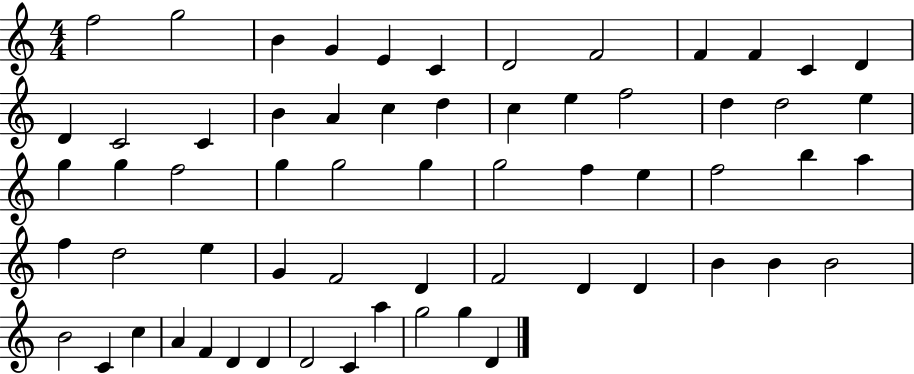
F5/h G5/h B4/q G4/q E4/q C4/q D4/h F4/h F4/q F4/q C4/q D4/q D4/q C4/h C4/q B4/q A4/q C5/q D5/q C5/q E5/q F5/h D5/q D5/h E5/q G5/q G5/q F5/h G5/q G5/h G5/q G5/h F5/q E5/q F5/h B5/q A5/q F5/q D5/h E5/q G4/q F4/h D4/q F4/h D4/q D4/q B4/q B4/q B4/h B4/h C4/q C5/q A4/q F4/q D4/q D4/q D4/h C4/q A5/q G5/h G5/q D4/q